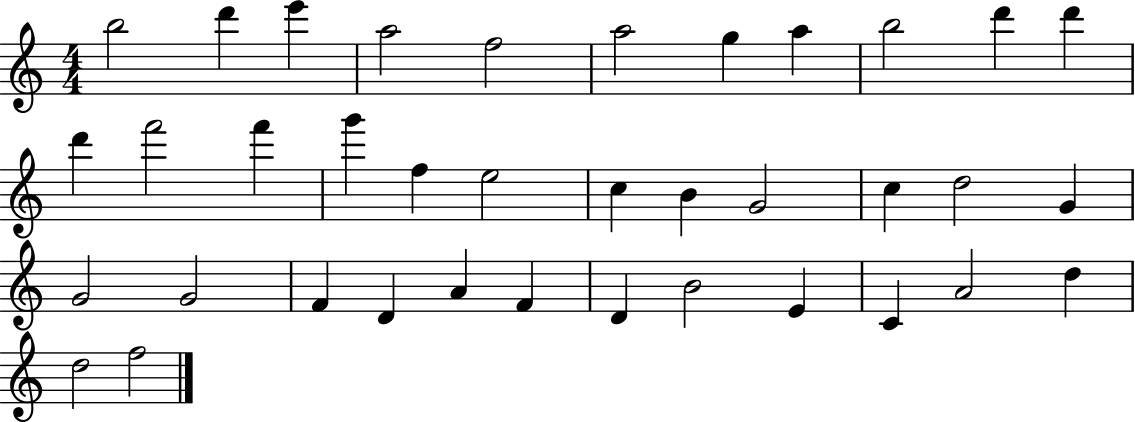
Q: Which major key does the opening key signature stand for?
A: C major